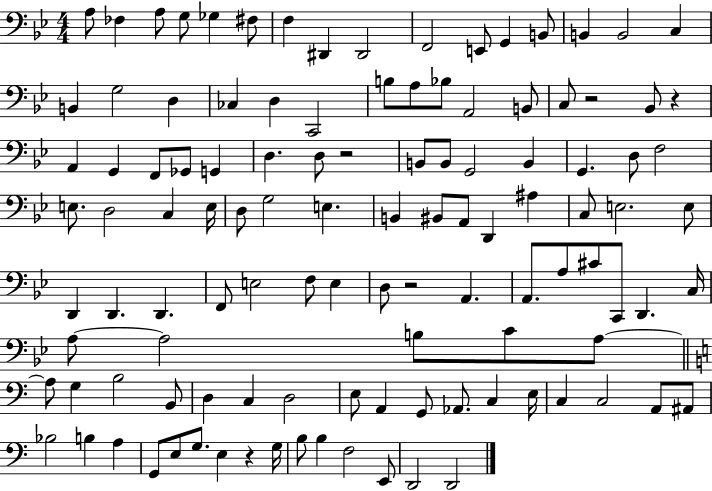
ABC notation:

X:1
T:
M:4/4
L:1/8
K:Bb clef=bass
A, _F,2 A, G, _G,2 ^F, | F,2 ^D,,2 ^D,,4 | F,,4 =E,, G,,2 =B,, | =B,,2 =B,,4 C,2 |
=B,,2 G,4 D,2 | _C,2 D,2 =C,,4 | =B, A, _B, A,,4 =B,, | C, z4 B,, z2 |
A,,2 G,,2 F,, _G,, =G,,2 | D,3 D, z4 | =B,, =B,, G,,4 =B,,2 | G,,3 D, F,4 |
=E,3/2 D,4 C,2 =E,/2 | D, G,4 =E,3 | =B,,2 ^B,, A,, D,,2 ^A,2 | C, =E,6 =E, |
D,,2 D,,3 D,,3 | F,, =E,4 F, =E,2 | D, z4 A,,3 | A,,3/2 A, ^C =C,, D,,3 =C,/2 |
A,- A,4 =B, C A,- ||
K:C clef=bass
A, G,2 B,4 B,, | D,2 C,2 D,4 | E, A,,2 G,, _A,,3/2 C,2 E,/2 | C,2 C,4 A,, ^A,, |
_B,4 =B,2 A,2 | G,, E, G,3/2 E,2 z2 G,/2 | B, B,2 F,4 E,, | D,,4 D,,4 |]